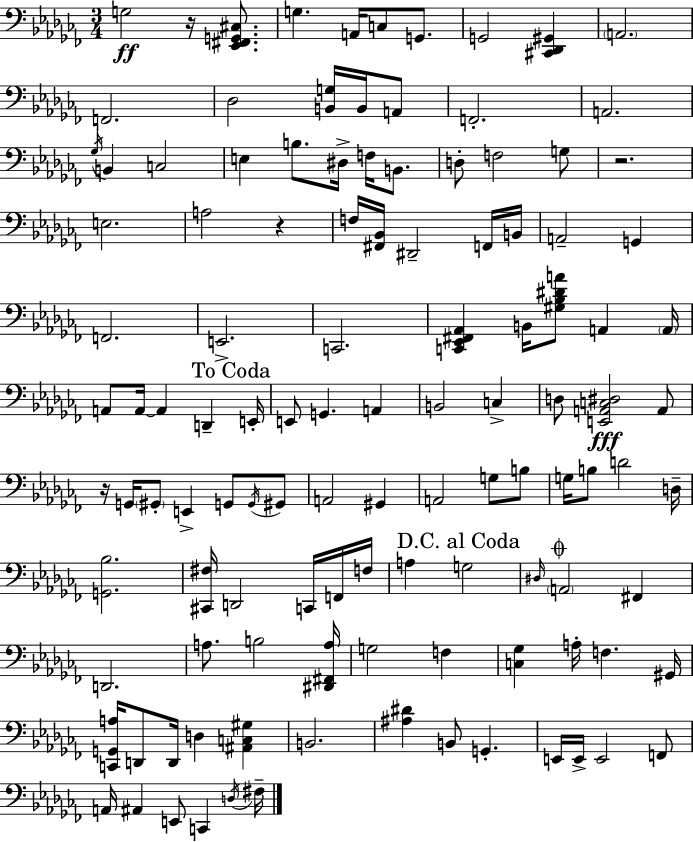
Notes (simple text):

G3/h R/s [Eb2,F#2,G2,C#3]/e. G3/q. A2/s C3/e G2/e. G2/h [C#2,Db2,G#2]/q A2/h. F2/h. Db3/h [B2,G3]/s B2/s A2/e F2/h. A2/h. {Gb3/s} B2/q C3/h E3/q B3/e. D#3/s F3/s B2/e. D3/e F3/h G3/e R/h. E3/h. A3/h R/q F3/s [F#2,Bb2]/s D#2/h F2/s B2/s A2/h G2/q F2/h. E2/h. C2/h. [C2,Eb2,F#2,Ab2]/q B2/s [G#3,Bb3,D#4,A4]/e A2/q A2/s A2/e A2/s A2/q D2/q E2/s E2/e G2/q. A2/q B2/h C3/q D3/e [E2,A2,C3,D#3]/h A2/e R/s G2/s G#2/e E2/q G2/e {G2/s} G#2/e A2/h G#2/q A2/h G3/e B3/e G3/s B3/e D4/h D3/s [G2,Bb3]/h. [C#2,F#3]/s D2/h C2/s F2/s F3/s A3/q G3/h {D#3/s} A2/h F#2/q D2/h. A3/e. B3/h [D#2,F#2,A3]/s G3/h F3/q [C3,Gb3]/q A3/s F3/q. G#2/s [C2,G2,A3]/s D2/e D2/s D3/q [A#2,C3,G#3]/q B2/h. [A#3,D#4]/q B2/e G2/q. E2/s E2/s E2/h F2/e A2/s A#2/q E2/e C2/q {D3/s} F#3/s